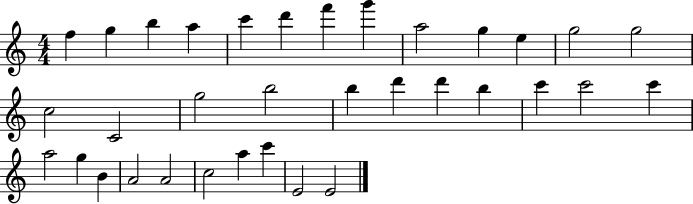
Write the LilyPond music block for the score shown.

{
  \clef treble
  \numericTimeSignature
  \time 4/4
  \key c \major
  f''4 g''4 b''4 a''4 | c'''4 d'''4 f'''4 g'''4 | a''2 g''4 e''4 | g''2 g''2 | \break c''2 c'2 | g''2 b''2 | b''4 d'''4 d'''4 b''4 | c'''4 c'''2 c'''4 | \break a''2 g''4 b'4 | a'2 a'2 | c''2 a''4 c'''4 | e'2 e'2 | \break \bar "|."
}